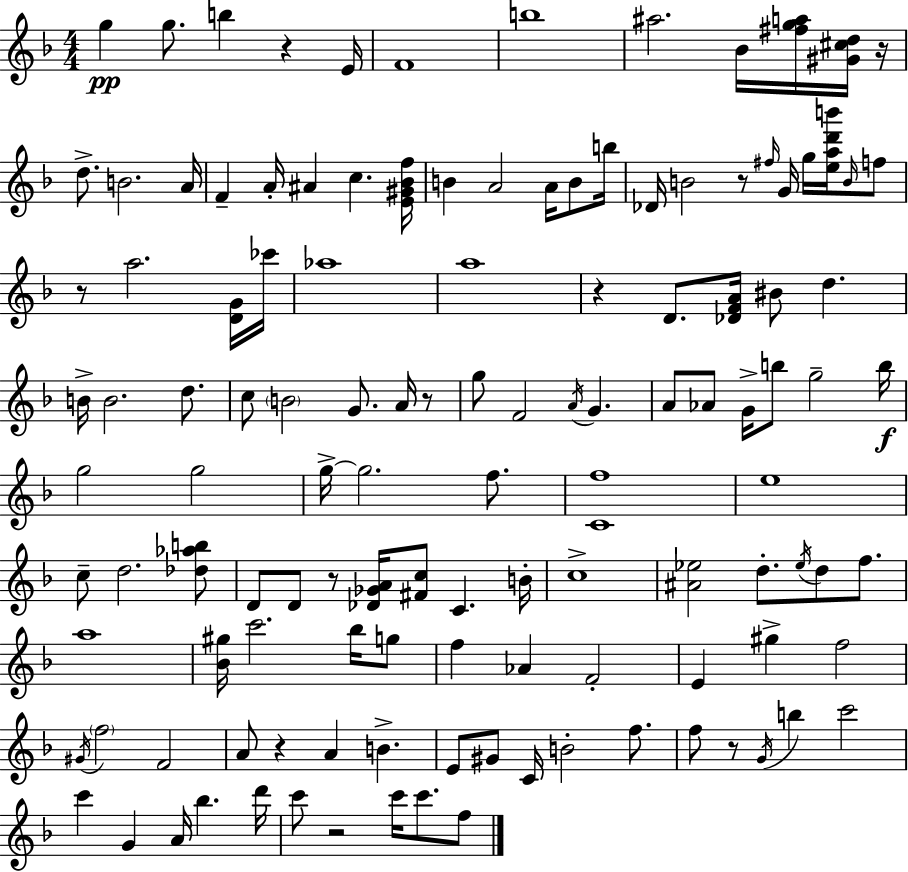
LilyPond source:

{
  \clef treble
  \numericTimeSignature
  \time 4/4
  \key f \major
  g''4\pp g''8. b''4 r4 e'16 | f'1 | b''1 | ais''2. bes'16 <fis'' g'' a''>16 <gis' cis'' d''>16 r16 | \break d''8.-> b'2. a'16 | f'4-- a'16-. ais'4 c''4. <e' gis' bes' f''>16 | b'4 a'2 a'16 b'8 b''16 | des'16 b'2 r8 \grace { fis''16 } g'16 g''16 <e'' a'' d''' b'''>16 \grace { b'16 } f''8 | \break r8 a''2. <d' g'>16 ces'''16 | aes''1 | a''1 | r4 d'8. <des' f' a'>16 bis'8 d''4. | \break b'16-> b'2. d''8. | c''8 \parenthesize b'2 g'8. a'16 r8 | g''8 f'2 \acciaccatura { a'16 } g'4. | a'8 aes'8 g'16-> b''8 g''2-- b''16\f | \break g''2 g''2 | g''16->~ g''2. f''8. | <c' f''>1 | e''1 | \break c''8-- d''2. <des'' aes'' b''>8 | d'8 d'8 r8 <des' ges' a'>16 <fis' c''>8 c'4. b'16-. | c''1-> | <ais' ees''>2 d''8.-. \acciaccatura { ees''16 } d''8 f''8. | \break a''1 | <bes' gis''>16 c'''2. bes''16 g''8 | f''4 aes'4 f'2-. | e'4 gis''4-> f''2 | \break \acciaccatura { gis'16 } \parenthesize f''2 f'2 | a'8 r4 a'4 b'4.-> | e'8 gis'8 c'16 b'2-. f''8. | f''8 r8 \acciaccatura { g'16 } b''4 c'''2 | \break c'''4 g'4 a'16 bes''4. d'''16 | c'''8 r2 c'''16 c'''8. f''8 | \bar "|."
}